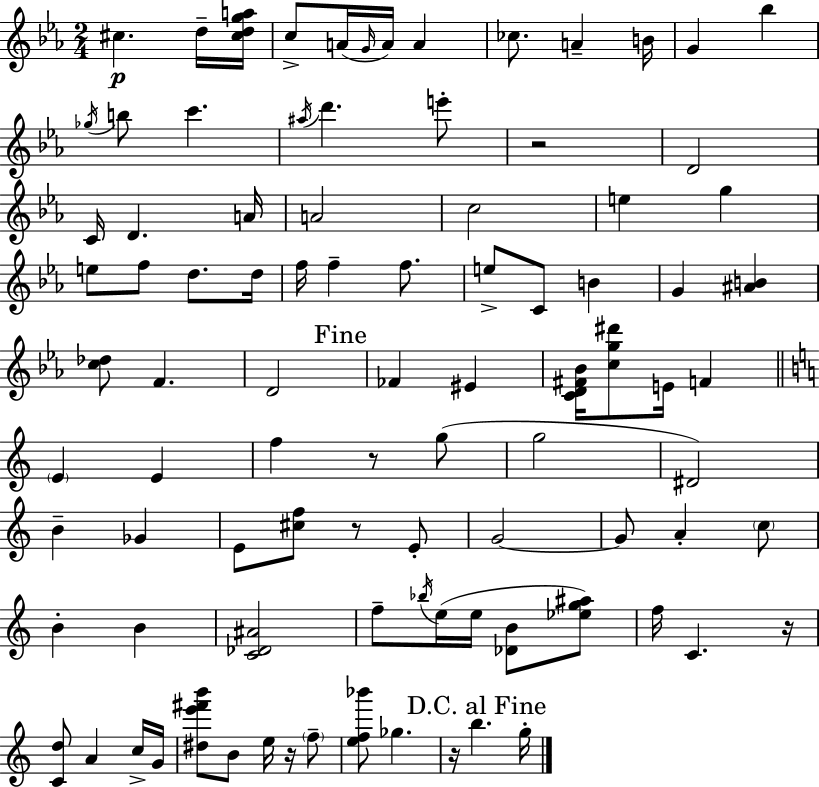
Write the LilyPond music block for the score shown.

{
  \clef treble
  \numericTimeSignature
  \time 2/4
  \key c \minor
  cis''4.\p d''16-- <cis'' d'' g'' a''>16 | c''8-> a'16( \grace { g'16 } a'16) a'4 | ces''8. a'4-- b'16 | g'4 bes''4 | \break \acciaccatura { ges''16 } b''8 c'''4. | \acciaccatura { ais''16 } d'''4. e'''8-. | r2 | d'2 | \break c'16 d'4. a'16 | a'2 | c''2 | e''4 g''4 | \break e''8 f''8 d''8. d''16 | f''16 f''4-- f''8. | e''8-> c'8 b'4 | g'4 <ais' b'>4 | \break <c'' des''>8 f'4. | d'2 | \once \override Score.RehearsalMark.break-visibility = #begin-of-line-invisible \once \override Score.RehearsalMark.self-alignment-X = #RIGHT \mark "Fine" fes'4 eis'4 | <c' d' fis' bes'>16 <c'' g'' dis'''>8 e'16 f'4 | \break \bar "||" \break \key a \minor \parenthesize e'4 e'4 | f''4 r8 g''8( | g''2 | dis'2) | \break b'4-- ges'4 | e'8 <cis'' f''>8 r8 e'8-. | g'2~ | g'8 a'4-. \parenthesize c''8 | \break b'4-. b'4 | <c' des' ais'>2 | f''8-- \acciaccatura { bes''16 }( e''16 e''16 <des' b'>8 <ees'' g'' ais''>8) | f''16 c'4. r16 | \break <c' d''>8 a'4 c''16-> g'16 | <dis'' e''' fis''' b'''>8 b'8 e''16 r16 \parenthesize f''8-- | <e'' f'' bes'''>8 ges''4. | r16 b''4. g''16-. | \break \once \override Score.RehearsalMark.break-visibility = #begin-of-line-invisible \once \override Score.RehearsalMark.self-alignment-X = #RIGHT \mark "D.C. al Fine" \bar "|."
}